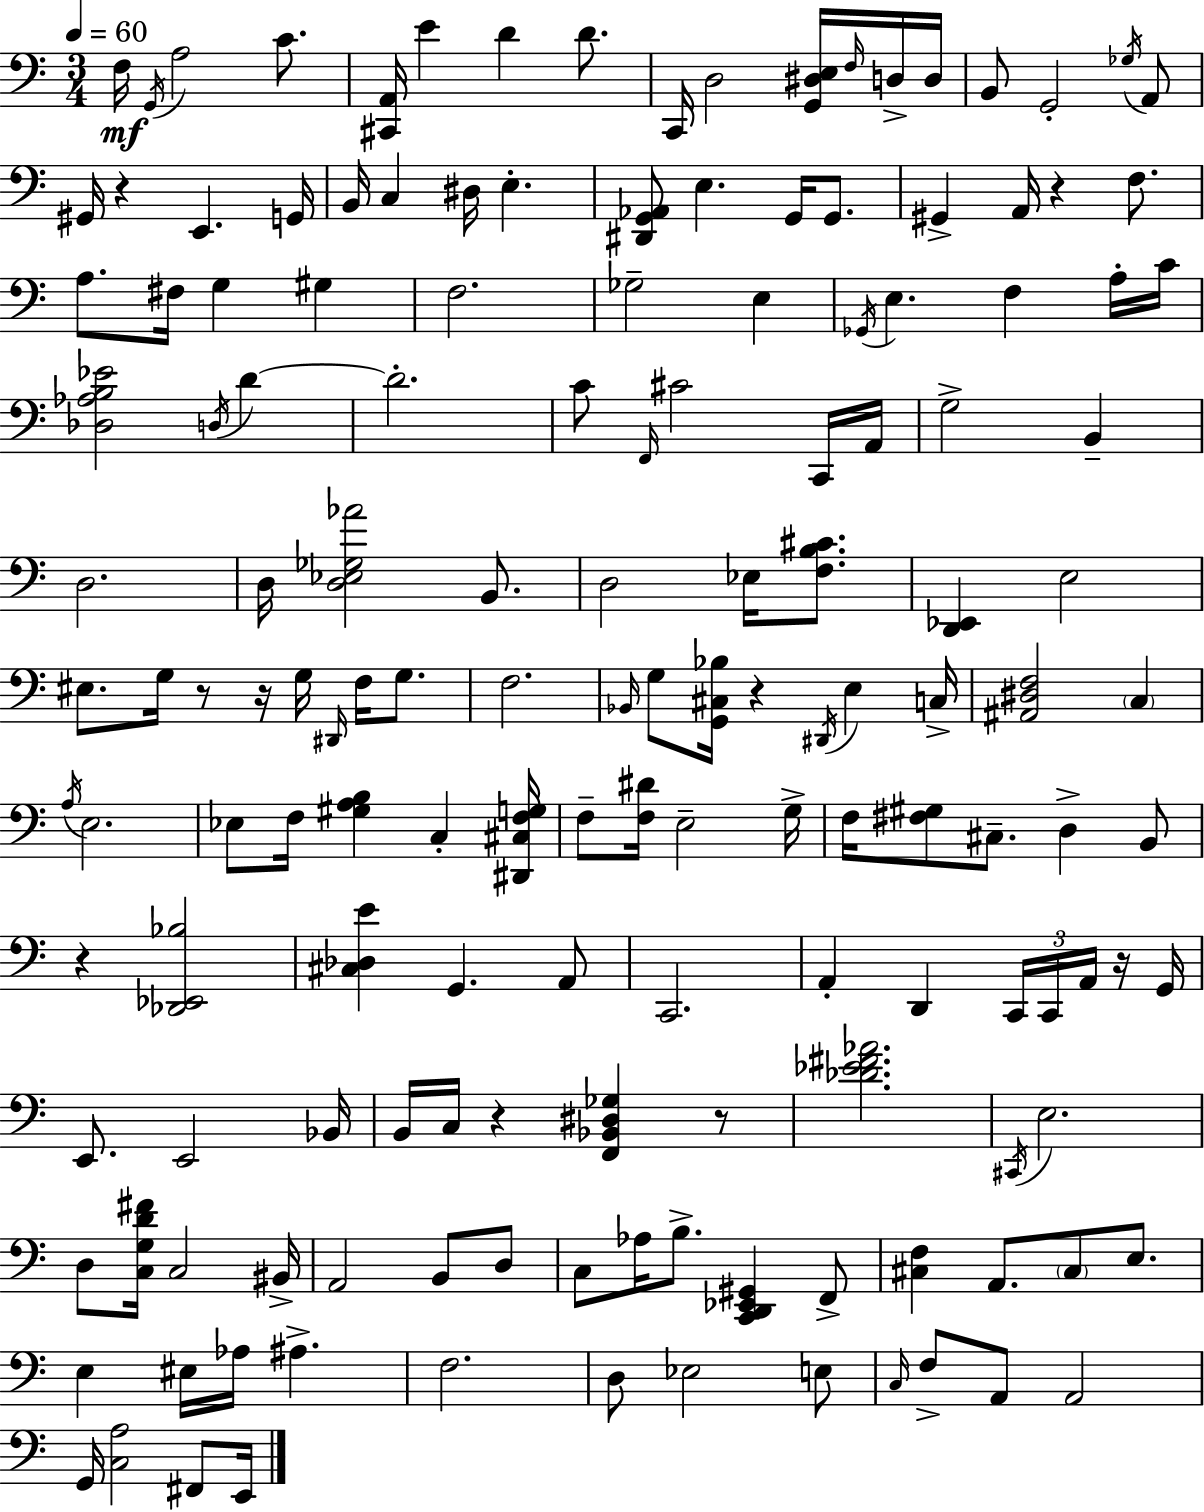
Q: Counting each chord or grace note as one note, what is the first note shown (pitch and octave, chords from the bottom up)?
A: F3